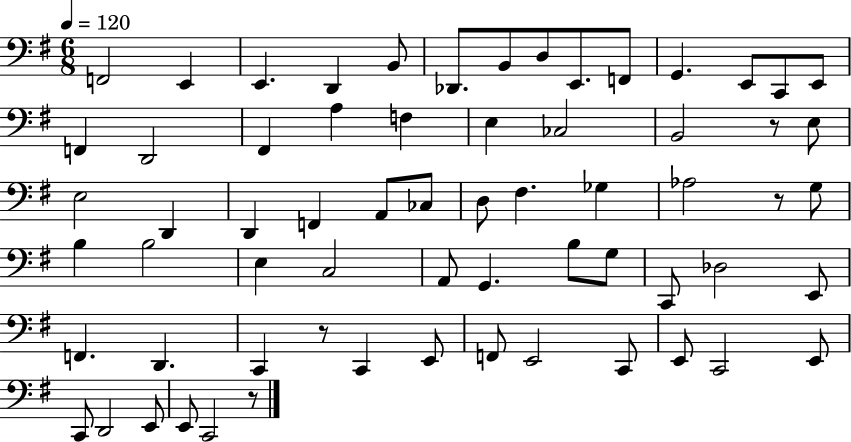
{
  \clef bass
  \numericTimeSignature
  \time 6/8
  \key g \major
  \tempo 4 = 120
  f,2 e,4 | e,4. d,4 b,8 | des,8. b,8 d8 e,8. f,8 | g,4. e,8 c,8 e,8 | \break f,4 d,2 | fis,4 a4 f4 | e4 ces2 | b,2 r8 e8 | \break e2 d,4 | d,4 f,4 a,8 ces8 | d8 fis4. ges4 | aes2 r8 g8 | \break b4 b2 | e4 c2 | a,8 g,4. b8 g8 | c,8 des2 e,8 | \break f,4. d,4. | c,4 r8 c,4 e,8 | f,8 e,2 c,8 | e,8 c,2 e,8 | \break c,8 d,2 e,8 | e,8 c,2 r8 | \bar "|."
}